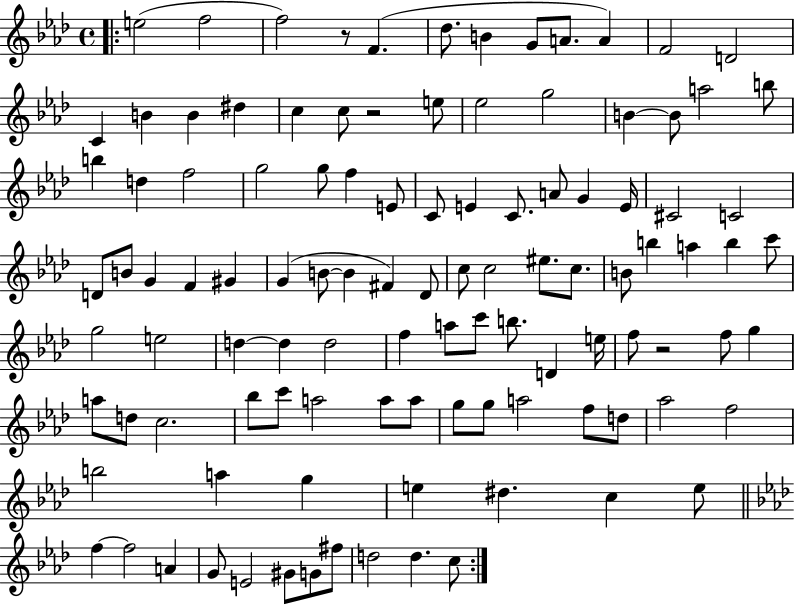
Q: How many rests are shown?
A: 3